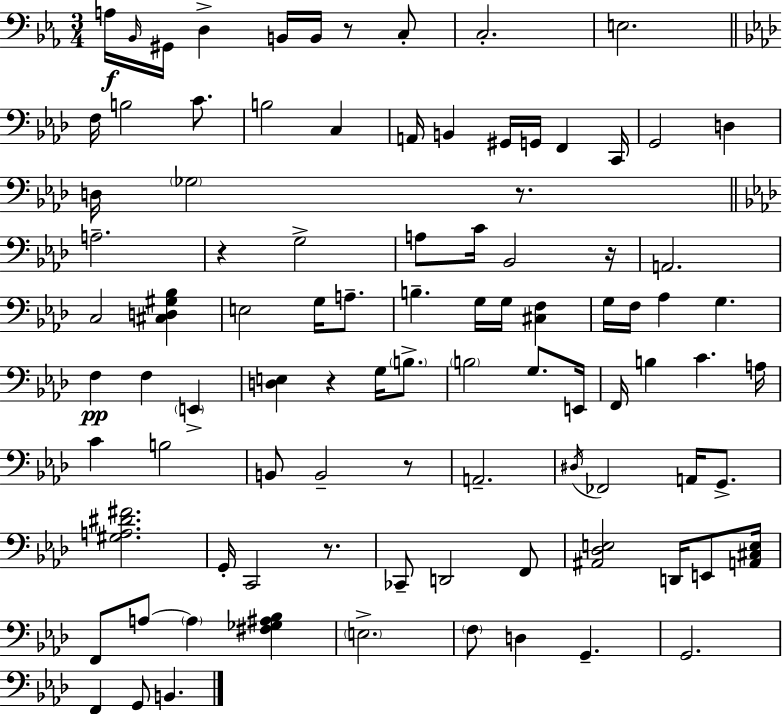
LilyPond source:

{
  \clef bass
  \numericTimeSignature
  \time 3/4
  \key c \minor
  a16\f \grace { bes,16 } gis,16 d4-> b,16 b,16 r8 c8-. | c2.-. | e2. | \bar "||" \break \key f \minor f16 b2 c'8. | b2 c4 | a,16 b,4 gis,16 g,16 f,4 c,16 | g,2 d4 | \break d16 \parenthesize ges2 r8. | \bar "||" \break \key aes \major a2.-- | r4 g2-> | a8 c'16 bes,2 r16 | a,2. | \break c2 <cis d gis bes>4 | e2 g16 a8.-- | b4.-- g16 g16 <cis f>4 | g16 f16 aes4 g4. | \break f4\pp f4 \parenthesize e,4-> | <d e>4 r4 g16 \parenthesize b8.-> | \parenthesize b2 g8. e,16 | f,16 b4 c'4. a16 | \break c'4 b2 | b,8 b,2-- r8 | a,2.-- | \acciaccatura { dis16 } fes,2 a,16 g,8.-> | \break <gis a dis' fis'>2. | g,16-. c,2 r8. | ces,8-- d,2 f,8 | <ais, des e>2 d,16 e,8 <a, cis e>16 | \break f,8 a8~ \parenthesize a4 <fis ges ais bes>4 | \parenthesize e2.-> | \parenthesize f8 d4 g,4.-- | g,2. | \break f,4 g,8 b,4. | \bar "|."
}